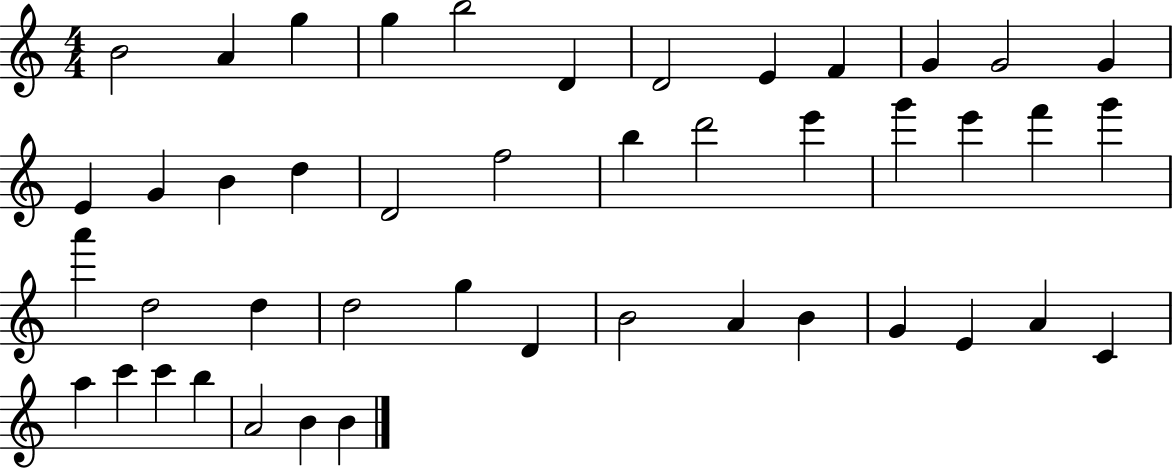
B4/h A4/q G5/q G5/q B5/h D4/q D4/h E4/q F4/q G4/q G4/h G4/q E4/q G4/q B4/q D5/q D4/h F5/h B5/q D6/h E6/q G6/q E6/q F6/q G6/q A6/q D5/h D5/q D5/h G5/q D4/q B4/h A4/q B4/q G4/q E4/q A4/q C4/q A5/q C6/q C6/q B5/q A4/h B4/q B4/q